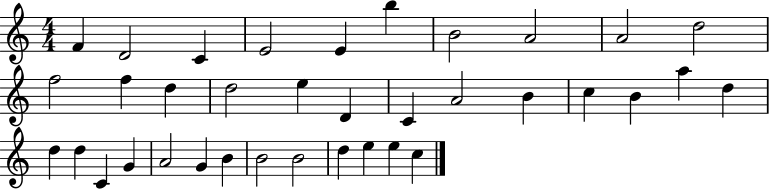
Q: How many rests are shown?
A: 0